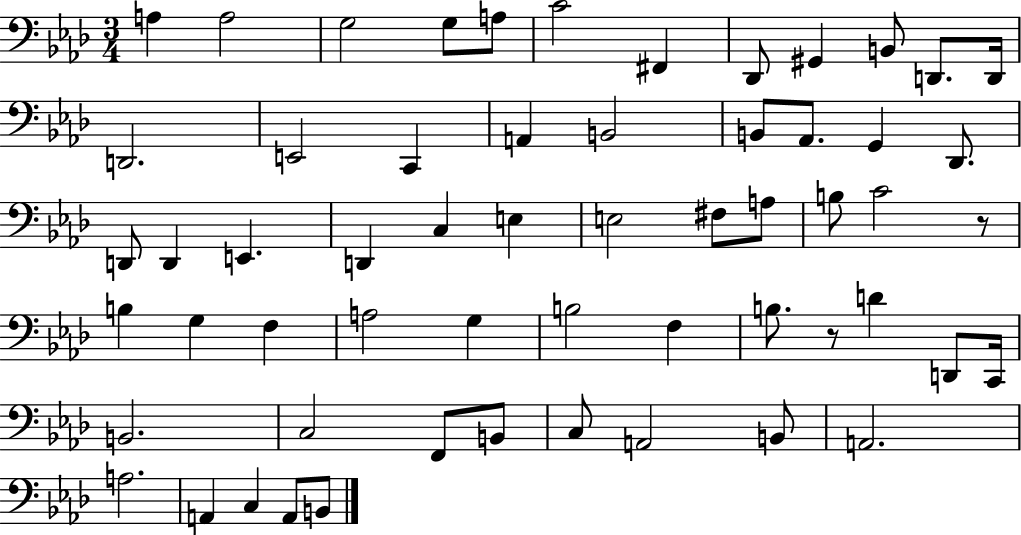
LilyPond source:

{
  \clef bass
  \numericTimeSignature
  \time 3/4
  \key aes \major
  a4 a2 | g2 g8 a8 | c'2 fis,4 | des,8 gis,4 b,8 d,8. d,16 | \break d,2. | e,2 c,4 | a,4 b,2 | b,8 aes,8. g,4 des,8. | \break d,8 d,4 e,4. | d,4 c4 e4 | e2 fis8 a8 | b8 c'2 r8 | \break b4 g4 f4 | a2 g4 | b2 f4 | b8. r8 d'4 d,8 c,16 | \break b,2. | c2 f,8 b,8 | c8 a,2 b,8 | a,2. | \break a2. | a,4 c4 a,8 b,8 | \bar "|."
}